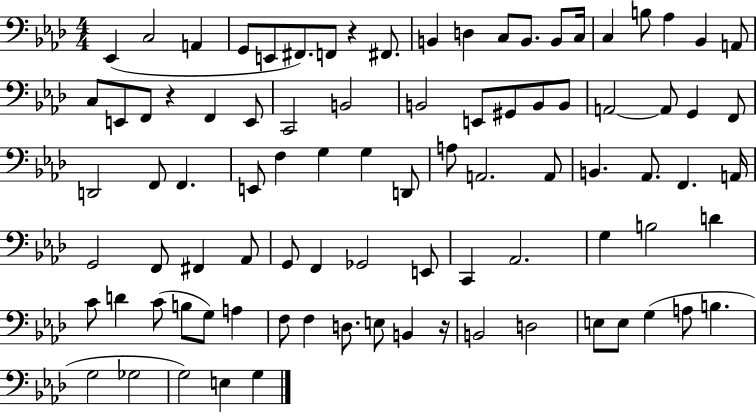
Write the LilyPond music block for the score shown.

{
  \clef bass
  \numericTimeSignature
  \time 4/4
  \key aes \major
  ees,4( c2 a,4 | g,8 e,8 fis,8.) f,8 r4 fis,8. | b,4 d4 c8 b,8. b,8 c16 | c4 b8 aes4 bes,4 a,8 | \break c8 e,8 f,8 r4 f,4 e,8 | c,2 b,2 | b,2 e,8 gis,8 b,8 b,8 | a,2~ a,8 g,4 f,8 | \break d,2 f,8 f,4. | e,8 f4 g4 g4 d,8 | a8 a,2. a,8 | b,4. aes,8. f,4. a,16 | \break g,2 f,8 fis,4 aes,8 | g,8 f,4 ges,2 e,8 | c,4 aes,2. | g4 b2 d'4 | \break c'8 d'4 c'8( b8 g8) a4 | f8 f4 d8. e8 b,4 r16 | b,2 d2 | e8 e8 g4( a8 b4. | \break g2 ges2 | g2) e4 g4 | \bar "|."
}